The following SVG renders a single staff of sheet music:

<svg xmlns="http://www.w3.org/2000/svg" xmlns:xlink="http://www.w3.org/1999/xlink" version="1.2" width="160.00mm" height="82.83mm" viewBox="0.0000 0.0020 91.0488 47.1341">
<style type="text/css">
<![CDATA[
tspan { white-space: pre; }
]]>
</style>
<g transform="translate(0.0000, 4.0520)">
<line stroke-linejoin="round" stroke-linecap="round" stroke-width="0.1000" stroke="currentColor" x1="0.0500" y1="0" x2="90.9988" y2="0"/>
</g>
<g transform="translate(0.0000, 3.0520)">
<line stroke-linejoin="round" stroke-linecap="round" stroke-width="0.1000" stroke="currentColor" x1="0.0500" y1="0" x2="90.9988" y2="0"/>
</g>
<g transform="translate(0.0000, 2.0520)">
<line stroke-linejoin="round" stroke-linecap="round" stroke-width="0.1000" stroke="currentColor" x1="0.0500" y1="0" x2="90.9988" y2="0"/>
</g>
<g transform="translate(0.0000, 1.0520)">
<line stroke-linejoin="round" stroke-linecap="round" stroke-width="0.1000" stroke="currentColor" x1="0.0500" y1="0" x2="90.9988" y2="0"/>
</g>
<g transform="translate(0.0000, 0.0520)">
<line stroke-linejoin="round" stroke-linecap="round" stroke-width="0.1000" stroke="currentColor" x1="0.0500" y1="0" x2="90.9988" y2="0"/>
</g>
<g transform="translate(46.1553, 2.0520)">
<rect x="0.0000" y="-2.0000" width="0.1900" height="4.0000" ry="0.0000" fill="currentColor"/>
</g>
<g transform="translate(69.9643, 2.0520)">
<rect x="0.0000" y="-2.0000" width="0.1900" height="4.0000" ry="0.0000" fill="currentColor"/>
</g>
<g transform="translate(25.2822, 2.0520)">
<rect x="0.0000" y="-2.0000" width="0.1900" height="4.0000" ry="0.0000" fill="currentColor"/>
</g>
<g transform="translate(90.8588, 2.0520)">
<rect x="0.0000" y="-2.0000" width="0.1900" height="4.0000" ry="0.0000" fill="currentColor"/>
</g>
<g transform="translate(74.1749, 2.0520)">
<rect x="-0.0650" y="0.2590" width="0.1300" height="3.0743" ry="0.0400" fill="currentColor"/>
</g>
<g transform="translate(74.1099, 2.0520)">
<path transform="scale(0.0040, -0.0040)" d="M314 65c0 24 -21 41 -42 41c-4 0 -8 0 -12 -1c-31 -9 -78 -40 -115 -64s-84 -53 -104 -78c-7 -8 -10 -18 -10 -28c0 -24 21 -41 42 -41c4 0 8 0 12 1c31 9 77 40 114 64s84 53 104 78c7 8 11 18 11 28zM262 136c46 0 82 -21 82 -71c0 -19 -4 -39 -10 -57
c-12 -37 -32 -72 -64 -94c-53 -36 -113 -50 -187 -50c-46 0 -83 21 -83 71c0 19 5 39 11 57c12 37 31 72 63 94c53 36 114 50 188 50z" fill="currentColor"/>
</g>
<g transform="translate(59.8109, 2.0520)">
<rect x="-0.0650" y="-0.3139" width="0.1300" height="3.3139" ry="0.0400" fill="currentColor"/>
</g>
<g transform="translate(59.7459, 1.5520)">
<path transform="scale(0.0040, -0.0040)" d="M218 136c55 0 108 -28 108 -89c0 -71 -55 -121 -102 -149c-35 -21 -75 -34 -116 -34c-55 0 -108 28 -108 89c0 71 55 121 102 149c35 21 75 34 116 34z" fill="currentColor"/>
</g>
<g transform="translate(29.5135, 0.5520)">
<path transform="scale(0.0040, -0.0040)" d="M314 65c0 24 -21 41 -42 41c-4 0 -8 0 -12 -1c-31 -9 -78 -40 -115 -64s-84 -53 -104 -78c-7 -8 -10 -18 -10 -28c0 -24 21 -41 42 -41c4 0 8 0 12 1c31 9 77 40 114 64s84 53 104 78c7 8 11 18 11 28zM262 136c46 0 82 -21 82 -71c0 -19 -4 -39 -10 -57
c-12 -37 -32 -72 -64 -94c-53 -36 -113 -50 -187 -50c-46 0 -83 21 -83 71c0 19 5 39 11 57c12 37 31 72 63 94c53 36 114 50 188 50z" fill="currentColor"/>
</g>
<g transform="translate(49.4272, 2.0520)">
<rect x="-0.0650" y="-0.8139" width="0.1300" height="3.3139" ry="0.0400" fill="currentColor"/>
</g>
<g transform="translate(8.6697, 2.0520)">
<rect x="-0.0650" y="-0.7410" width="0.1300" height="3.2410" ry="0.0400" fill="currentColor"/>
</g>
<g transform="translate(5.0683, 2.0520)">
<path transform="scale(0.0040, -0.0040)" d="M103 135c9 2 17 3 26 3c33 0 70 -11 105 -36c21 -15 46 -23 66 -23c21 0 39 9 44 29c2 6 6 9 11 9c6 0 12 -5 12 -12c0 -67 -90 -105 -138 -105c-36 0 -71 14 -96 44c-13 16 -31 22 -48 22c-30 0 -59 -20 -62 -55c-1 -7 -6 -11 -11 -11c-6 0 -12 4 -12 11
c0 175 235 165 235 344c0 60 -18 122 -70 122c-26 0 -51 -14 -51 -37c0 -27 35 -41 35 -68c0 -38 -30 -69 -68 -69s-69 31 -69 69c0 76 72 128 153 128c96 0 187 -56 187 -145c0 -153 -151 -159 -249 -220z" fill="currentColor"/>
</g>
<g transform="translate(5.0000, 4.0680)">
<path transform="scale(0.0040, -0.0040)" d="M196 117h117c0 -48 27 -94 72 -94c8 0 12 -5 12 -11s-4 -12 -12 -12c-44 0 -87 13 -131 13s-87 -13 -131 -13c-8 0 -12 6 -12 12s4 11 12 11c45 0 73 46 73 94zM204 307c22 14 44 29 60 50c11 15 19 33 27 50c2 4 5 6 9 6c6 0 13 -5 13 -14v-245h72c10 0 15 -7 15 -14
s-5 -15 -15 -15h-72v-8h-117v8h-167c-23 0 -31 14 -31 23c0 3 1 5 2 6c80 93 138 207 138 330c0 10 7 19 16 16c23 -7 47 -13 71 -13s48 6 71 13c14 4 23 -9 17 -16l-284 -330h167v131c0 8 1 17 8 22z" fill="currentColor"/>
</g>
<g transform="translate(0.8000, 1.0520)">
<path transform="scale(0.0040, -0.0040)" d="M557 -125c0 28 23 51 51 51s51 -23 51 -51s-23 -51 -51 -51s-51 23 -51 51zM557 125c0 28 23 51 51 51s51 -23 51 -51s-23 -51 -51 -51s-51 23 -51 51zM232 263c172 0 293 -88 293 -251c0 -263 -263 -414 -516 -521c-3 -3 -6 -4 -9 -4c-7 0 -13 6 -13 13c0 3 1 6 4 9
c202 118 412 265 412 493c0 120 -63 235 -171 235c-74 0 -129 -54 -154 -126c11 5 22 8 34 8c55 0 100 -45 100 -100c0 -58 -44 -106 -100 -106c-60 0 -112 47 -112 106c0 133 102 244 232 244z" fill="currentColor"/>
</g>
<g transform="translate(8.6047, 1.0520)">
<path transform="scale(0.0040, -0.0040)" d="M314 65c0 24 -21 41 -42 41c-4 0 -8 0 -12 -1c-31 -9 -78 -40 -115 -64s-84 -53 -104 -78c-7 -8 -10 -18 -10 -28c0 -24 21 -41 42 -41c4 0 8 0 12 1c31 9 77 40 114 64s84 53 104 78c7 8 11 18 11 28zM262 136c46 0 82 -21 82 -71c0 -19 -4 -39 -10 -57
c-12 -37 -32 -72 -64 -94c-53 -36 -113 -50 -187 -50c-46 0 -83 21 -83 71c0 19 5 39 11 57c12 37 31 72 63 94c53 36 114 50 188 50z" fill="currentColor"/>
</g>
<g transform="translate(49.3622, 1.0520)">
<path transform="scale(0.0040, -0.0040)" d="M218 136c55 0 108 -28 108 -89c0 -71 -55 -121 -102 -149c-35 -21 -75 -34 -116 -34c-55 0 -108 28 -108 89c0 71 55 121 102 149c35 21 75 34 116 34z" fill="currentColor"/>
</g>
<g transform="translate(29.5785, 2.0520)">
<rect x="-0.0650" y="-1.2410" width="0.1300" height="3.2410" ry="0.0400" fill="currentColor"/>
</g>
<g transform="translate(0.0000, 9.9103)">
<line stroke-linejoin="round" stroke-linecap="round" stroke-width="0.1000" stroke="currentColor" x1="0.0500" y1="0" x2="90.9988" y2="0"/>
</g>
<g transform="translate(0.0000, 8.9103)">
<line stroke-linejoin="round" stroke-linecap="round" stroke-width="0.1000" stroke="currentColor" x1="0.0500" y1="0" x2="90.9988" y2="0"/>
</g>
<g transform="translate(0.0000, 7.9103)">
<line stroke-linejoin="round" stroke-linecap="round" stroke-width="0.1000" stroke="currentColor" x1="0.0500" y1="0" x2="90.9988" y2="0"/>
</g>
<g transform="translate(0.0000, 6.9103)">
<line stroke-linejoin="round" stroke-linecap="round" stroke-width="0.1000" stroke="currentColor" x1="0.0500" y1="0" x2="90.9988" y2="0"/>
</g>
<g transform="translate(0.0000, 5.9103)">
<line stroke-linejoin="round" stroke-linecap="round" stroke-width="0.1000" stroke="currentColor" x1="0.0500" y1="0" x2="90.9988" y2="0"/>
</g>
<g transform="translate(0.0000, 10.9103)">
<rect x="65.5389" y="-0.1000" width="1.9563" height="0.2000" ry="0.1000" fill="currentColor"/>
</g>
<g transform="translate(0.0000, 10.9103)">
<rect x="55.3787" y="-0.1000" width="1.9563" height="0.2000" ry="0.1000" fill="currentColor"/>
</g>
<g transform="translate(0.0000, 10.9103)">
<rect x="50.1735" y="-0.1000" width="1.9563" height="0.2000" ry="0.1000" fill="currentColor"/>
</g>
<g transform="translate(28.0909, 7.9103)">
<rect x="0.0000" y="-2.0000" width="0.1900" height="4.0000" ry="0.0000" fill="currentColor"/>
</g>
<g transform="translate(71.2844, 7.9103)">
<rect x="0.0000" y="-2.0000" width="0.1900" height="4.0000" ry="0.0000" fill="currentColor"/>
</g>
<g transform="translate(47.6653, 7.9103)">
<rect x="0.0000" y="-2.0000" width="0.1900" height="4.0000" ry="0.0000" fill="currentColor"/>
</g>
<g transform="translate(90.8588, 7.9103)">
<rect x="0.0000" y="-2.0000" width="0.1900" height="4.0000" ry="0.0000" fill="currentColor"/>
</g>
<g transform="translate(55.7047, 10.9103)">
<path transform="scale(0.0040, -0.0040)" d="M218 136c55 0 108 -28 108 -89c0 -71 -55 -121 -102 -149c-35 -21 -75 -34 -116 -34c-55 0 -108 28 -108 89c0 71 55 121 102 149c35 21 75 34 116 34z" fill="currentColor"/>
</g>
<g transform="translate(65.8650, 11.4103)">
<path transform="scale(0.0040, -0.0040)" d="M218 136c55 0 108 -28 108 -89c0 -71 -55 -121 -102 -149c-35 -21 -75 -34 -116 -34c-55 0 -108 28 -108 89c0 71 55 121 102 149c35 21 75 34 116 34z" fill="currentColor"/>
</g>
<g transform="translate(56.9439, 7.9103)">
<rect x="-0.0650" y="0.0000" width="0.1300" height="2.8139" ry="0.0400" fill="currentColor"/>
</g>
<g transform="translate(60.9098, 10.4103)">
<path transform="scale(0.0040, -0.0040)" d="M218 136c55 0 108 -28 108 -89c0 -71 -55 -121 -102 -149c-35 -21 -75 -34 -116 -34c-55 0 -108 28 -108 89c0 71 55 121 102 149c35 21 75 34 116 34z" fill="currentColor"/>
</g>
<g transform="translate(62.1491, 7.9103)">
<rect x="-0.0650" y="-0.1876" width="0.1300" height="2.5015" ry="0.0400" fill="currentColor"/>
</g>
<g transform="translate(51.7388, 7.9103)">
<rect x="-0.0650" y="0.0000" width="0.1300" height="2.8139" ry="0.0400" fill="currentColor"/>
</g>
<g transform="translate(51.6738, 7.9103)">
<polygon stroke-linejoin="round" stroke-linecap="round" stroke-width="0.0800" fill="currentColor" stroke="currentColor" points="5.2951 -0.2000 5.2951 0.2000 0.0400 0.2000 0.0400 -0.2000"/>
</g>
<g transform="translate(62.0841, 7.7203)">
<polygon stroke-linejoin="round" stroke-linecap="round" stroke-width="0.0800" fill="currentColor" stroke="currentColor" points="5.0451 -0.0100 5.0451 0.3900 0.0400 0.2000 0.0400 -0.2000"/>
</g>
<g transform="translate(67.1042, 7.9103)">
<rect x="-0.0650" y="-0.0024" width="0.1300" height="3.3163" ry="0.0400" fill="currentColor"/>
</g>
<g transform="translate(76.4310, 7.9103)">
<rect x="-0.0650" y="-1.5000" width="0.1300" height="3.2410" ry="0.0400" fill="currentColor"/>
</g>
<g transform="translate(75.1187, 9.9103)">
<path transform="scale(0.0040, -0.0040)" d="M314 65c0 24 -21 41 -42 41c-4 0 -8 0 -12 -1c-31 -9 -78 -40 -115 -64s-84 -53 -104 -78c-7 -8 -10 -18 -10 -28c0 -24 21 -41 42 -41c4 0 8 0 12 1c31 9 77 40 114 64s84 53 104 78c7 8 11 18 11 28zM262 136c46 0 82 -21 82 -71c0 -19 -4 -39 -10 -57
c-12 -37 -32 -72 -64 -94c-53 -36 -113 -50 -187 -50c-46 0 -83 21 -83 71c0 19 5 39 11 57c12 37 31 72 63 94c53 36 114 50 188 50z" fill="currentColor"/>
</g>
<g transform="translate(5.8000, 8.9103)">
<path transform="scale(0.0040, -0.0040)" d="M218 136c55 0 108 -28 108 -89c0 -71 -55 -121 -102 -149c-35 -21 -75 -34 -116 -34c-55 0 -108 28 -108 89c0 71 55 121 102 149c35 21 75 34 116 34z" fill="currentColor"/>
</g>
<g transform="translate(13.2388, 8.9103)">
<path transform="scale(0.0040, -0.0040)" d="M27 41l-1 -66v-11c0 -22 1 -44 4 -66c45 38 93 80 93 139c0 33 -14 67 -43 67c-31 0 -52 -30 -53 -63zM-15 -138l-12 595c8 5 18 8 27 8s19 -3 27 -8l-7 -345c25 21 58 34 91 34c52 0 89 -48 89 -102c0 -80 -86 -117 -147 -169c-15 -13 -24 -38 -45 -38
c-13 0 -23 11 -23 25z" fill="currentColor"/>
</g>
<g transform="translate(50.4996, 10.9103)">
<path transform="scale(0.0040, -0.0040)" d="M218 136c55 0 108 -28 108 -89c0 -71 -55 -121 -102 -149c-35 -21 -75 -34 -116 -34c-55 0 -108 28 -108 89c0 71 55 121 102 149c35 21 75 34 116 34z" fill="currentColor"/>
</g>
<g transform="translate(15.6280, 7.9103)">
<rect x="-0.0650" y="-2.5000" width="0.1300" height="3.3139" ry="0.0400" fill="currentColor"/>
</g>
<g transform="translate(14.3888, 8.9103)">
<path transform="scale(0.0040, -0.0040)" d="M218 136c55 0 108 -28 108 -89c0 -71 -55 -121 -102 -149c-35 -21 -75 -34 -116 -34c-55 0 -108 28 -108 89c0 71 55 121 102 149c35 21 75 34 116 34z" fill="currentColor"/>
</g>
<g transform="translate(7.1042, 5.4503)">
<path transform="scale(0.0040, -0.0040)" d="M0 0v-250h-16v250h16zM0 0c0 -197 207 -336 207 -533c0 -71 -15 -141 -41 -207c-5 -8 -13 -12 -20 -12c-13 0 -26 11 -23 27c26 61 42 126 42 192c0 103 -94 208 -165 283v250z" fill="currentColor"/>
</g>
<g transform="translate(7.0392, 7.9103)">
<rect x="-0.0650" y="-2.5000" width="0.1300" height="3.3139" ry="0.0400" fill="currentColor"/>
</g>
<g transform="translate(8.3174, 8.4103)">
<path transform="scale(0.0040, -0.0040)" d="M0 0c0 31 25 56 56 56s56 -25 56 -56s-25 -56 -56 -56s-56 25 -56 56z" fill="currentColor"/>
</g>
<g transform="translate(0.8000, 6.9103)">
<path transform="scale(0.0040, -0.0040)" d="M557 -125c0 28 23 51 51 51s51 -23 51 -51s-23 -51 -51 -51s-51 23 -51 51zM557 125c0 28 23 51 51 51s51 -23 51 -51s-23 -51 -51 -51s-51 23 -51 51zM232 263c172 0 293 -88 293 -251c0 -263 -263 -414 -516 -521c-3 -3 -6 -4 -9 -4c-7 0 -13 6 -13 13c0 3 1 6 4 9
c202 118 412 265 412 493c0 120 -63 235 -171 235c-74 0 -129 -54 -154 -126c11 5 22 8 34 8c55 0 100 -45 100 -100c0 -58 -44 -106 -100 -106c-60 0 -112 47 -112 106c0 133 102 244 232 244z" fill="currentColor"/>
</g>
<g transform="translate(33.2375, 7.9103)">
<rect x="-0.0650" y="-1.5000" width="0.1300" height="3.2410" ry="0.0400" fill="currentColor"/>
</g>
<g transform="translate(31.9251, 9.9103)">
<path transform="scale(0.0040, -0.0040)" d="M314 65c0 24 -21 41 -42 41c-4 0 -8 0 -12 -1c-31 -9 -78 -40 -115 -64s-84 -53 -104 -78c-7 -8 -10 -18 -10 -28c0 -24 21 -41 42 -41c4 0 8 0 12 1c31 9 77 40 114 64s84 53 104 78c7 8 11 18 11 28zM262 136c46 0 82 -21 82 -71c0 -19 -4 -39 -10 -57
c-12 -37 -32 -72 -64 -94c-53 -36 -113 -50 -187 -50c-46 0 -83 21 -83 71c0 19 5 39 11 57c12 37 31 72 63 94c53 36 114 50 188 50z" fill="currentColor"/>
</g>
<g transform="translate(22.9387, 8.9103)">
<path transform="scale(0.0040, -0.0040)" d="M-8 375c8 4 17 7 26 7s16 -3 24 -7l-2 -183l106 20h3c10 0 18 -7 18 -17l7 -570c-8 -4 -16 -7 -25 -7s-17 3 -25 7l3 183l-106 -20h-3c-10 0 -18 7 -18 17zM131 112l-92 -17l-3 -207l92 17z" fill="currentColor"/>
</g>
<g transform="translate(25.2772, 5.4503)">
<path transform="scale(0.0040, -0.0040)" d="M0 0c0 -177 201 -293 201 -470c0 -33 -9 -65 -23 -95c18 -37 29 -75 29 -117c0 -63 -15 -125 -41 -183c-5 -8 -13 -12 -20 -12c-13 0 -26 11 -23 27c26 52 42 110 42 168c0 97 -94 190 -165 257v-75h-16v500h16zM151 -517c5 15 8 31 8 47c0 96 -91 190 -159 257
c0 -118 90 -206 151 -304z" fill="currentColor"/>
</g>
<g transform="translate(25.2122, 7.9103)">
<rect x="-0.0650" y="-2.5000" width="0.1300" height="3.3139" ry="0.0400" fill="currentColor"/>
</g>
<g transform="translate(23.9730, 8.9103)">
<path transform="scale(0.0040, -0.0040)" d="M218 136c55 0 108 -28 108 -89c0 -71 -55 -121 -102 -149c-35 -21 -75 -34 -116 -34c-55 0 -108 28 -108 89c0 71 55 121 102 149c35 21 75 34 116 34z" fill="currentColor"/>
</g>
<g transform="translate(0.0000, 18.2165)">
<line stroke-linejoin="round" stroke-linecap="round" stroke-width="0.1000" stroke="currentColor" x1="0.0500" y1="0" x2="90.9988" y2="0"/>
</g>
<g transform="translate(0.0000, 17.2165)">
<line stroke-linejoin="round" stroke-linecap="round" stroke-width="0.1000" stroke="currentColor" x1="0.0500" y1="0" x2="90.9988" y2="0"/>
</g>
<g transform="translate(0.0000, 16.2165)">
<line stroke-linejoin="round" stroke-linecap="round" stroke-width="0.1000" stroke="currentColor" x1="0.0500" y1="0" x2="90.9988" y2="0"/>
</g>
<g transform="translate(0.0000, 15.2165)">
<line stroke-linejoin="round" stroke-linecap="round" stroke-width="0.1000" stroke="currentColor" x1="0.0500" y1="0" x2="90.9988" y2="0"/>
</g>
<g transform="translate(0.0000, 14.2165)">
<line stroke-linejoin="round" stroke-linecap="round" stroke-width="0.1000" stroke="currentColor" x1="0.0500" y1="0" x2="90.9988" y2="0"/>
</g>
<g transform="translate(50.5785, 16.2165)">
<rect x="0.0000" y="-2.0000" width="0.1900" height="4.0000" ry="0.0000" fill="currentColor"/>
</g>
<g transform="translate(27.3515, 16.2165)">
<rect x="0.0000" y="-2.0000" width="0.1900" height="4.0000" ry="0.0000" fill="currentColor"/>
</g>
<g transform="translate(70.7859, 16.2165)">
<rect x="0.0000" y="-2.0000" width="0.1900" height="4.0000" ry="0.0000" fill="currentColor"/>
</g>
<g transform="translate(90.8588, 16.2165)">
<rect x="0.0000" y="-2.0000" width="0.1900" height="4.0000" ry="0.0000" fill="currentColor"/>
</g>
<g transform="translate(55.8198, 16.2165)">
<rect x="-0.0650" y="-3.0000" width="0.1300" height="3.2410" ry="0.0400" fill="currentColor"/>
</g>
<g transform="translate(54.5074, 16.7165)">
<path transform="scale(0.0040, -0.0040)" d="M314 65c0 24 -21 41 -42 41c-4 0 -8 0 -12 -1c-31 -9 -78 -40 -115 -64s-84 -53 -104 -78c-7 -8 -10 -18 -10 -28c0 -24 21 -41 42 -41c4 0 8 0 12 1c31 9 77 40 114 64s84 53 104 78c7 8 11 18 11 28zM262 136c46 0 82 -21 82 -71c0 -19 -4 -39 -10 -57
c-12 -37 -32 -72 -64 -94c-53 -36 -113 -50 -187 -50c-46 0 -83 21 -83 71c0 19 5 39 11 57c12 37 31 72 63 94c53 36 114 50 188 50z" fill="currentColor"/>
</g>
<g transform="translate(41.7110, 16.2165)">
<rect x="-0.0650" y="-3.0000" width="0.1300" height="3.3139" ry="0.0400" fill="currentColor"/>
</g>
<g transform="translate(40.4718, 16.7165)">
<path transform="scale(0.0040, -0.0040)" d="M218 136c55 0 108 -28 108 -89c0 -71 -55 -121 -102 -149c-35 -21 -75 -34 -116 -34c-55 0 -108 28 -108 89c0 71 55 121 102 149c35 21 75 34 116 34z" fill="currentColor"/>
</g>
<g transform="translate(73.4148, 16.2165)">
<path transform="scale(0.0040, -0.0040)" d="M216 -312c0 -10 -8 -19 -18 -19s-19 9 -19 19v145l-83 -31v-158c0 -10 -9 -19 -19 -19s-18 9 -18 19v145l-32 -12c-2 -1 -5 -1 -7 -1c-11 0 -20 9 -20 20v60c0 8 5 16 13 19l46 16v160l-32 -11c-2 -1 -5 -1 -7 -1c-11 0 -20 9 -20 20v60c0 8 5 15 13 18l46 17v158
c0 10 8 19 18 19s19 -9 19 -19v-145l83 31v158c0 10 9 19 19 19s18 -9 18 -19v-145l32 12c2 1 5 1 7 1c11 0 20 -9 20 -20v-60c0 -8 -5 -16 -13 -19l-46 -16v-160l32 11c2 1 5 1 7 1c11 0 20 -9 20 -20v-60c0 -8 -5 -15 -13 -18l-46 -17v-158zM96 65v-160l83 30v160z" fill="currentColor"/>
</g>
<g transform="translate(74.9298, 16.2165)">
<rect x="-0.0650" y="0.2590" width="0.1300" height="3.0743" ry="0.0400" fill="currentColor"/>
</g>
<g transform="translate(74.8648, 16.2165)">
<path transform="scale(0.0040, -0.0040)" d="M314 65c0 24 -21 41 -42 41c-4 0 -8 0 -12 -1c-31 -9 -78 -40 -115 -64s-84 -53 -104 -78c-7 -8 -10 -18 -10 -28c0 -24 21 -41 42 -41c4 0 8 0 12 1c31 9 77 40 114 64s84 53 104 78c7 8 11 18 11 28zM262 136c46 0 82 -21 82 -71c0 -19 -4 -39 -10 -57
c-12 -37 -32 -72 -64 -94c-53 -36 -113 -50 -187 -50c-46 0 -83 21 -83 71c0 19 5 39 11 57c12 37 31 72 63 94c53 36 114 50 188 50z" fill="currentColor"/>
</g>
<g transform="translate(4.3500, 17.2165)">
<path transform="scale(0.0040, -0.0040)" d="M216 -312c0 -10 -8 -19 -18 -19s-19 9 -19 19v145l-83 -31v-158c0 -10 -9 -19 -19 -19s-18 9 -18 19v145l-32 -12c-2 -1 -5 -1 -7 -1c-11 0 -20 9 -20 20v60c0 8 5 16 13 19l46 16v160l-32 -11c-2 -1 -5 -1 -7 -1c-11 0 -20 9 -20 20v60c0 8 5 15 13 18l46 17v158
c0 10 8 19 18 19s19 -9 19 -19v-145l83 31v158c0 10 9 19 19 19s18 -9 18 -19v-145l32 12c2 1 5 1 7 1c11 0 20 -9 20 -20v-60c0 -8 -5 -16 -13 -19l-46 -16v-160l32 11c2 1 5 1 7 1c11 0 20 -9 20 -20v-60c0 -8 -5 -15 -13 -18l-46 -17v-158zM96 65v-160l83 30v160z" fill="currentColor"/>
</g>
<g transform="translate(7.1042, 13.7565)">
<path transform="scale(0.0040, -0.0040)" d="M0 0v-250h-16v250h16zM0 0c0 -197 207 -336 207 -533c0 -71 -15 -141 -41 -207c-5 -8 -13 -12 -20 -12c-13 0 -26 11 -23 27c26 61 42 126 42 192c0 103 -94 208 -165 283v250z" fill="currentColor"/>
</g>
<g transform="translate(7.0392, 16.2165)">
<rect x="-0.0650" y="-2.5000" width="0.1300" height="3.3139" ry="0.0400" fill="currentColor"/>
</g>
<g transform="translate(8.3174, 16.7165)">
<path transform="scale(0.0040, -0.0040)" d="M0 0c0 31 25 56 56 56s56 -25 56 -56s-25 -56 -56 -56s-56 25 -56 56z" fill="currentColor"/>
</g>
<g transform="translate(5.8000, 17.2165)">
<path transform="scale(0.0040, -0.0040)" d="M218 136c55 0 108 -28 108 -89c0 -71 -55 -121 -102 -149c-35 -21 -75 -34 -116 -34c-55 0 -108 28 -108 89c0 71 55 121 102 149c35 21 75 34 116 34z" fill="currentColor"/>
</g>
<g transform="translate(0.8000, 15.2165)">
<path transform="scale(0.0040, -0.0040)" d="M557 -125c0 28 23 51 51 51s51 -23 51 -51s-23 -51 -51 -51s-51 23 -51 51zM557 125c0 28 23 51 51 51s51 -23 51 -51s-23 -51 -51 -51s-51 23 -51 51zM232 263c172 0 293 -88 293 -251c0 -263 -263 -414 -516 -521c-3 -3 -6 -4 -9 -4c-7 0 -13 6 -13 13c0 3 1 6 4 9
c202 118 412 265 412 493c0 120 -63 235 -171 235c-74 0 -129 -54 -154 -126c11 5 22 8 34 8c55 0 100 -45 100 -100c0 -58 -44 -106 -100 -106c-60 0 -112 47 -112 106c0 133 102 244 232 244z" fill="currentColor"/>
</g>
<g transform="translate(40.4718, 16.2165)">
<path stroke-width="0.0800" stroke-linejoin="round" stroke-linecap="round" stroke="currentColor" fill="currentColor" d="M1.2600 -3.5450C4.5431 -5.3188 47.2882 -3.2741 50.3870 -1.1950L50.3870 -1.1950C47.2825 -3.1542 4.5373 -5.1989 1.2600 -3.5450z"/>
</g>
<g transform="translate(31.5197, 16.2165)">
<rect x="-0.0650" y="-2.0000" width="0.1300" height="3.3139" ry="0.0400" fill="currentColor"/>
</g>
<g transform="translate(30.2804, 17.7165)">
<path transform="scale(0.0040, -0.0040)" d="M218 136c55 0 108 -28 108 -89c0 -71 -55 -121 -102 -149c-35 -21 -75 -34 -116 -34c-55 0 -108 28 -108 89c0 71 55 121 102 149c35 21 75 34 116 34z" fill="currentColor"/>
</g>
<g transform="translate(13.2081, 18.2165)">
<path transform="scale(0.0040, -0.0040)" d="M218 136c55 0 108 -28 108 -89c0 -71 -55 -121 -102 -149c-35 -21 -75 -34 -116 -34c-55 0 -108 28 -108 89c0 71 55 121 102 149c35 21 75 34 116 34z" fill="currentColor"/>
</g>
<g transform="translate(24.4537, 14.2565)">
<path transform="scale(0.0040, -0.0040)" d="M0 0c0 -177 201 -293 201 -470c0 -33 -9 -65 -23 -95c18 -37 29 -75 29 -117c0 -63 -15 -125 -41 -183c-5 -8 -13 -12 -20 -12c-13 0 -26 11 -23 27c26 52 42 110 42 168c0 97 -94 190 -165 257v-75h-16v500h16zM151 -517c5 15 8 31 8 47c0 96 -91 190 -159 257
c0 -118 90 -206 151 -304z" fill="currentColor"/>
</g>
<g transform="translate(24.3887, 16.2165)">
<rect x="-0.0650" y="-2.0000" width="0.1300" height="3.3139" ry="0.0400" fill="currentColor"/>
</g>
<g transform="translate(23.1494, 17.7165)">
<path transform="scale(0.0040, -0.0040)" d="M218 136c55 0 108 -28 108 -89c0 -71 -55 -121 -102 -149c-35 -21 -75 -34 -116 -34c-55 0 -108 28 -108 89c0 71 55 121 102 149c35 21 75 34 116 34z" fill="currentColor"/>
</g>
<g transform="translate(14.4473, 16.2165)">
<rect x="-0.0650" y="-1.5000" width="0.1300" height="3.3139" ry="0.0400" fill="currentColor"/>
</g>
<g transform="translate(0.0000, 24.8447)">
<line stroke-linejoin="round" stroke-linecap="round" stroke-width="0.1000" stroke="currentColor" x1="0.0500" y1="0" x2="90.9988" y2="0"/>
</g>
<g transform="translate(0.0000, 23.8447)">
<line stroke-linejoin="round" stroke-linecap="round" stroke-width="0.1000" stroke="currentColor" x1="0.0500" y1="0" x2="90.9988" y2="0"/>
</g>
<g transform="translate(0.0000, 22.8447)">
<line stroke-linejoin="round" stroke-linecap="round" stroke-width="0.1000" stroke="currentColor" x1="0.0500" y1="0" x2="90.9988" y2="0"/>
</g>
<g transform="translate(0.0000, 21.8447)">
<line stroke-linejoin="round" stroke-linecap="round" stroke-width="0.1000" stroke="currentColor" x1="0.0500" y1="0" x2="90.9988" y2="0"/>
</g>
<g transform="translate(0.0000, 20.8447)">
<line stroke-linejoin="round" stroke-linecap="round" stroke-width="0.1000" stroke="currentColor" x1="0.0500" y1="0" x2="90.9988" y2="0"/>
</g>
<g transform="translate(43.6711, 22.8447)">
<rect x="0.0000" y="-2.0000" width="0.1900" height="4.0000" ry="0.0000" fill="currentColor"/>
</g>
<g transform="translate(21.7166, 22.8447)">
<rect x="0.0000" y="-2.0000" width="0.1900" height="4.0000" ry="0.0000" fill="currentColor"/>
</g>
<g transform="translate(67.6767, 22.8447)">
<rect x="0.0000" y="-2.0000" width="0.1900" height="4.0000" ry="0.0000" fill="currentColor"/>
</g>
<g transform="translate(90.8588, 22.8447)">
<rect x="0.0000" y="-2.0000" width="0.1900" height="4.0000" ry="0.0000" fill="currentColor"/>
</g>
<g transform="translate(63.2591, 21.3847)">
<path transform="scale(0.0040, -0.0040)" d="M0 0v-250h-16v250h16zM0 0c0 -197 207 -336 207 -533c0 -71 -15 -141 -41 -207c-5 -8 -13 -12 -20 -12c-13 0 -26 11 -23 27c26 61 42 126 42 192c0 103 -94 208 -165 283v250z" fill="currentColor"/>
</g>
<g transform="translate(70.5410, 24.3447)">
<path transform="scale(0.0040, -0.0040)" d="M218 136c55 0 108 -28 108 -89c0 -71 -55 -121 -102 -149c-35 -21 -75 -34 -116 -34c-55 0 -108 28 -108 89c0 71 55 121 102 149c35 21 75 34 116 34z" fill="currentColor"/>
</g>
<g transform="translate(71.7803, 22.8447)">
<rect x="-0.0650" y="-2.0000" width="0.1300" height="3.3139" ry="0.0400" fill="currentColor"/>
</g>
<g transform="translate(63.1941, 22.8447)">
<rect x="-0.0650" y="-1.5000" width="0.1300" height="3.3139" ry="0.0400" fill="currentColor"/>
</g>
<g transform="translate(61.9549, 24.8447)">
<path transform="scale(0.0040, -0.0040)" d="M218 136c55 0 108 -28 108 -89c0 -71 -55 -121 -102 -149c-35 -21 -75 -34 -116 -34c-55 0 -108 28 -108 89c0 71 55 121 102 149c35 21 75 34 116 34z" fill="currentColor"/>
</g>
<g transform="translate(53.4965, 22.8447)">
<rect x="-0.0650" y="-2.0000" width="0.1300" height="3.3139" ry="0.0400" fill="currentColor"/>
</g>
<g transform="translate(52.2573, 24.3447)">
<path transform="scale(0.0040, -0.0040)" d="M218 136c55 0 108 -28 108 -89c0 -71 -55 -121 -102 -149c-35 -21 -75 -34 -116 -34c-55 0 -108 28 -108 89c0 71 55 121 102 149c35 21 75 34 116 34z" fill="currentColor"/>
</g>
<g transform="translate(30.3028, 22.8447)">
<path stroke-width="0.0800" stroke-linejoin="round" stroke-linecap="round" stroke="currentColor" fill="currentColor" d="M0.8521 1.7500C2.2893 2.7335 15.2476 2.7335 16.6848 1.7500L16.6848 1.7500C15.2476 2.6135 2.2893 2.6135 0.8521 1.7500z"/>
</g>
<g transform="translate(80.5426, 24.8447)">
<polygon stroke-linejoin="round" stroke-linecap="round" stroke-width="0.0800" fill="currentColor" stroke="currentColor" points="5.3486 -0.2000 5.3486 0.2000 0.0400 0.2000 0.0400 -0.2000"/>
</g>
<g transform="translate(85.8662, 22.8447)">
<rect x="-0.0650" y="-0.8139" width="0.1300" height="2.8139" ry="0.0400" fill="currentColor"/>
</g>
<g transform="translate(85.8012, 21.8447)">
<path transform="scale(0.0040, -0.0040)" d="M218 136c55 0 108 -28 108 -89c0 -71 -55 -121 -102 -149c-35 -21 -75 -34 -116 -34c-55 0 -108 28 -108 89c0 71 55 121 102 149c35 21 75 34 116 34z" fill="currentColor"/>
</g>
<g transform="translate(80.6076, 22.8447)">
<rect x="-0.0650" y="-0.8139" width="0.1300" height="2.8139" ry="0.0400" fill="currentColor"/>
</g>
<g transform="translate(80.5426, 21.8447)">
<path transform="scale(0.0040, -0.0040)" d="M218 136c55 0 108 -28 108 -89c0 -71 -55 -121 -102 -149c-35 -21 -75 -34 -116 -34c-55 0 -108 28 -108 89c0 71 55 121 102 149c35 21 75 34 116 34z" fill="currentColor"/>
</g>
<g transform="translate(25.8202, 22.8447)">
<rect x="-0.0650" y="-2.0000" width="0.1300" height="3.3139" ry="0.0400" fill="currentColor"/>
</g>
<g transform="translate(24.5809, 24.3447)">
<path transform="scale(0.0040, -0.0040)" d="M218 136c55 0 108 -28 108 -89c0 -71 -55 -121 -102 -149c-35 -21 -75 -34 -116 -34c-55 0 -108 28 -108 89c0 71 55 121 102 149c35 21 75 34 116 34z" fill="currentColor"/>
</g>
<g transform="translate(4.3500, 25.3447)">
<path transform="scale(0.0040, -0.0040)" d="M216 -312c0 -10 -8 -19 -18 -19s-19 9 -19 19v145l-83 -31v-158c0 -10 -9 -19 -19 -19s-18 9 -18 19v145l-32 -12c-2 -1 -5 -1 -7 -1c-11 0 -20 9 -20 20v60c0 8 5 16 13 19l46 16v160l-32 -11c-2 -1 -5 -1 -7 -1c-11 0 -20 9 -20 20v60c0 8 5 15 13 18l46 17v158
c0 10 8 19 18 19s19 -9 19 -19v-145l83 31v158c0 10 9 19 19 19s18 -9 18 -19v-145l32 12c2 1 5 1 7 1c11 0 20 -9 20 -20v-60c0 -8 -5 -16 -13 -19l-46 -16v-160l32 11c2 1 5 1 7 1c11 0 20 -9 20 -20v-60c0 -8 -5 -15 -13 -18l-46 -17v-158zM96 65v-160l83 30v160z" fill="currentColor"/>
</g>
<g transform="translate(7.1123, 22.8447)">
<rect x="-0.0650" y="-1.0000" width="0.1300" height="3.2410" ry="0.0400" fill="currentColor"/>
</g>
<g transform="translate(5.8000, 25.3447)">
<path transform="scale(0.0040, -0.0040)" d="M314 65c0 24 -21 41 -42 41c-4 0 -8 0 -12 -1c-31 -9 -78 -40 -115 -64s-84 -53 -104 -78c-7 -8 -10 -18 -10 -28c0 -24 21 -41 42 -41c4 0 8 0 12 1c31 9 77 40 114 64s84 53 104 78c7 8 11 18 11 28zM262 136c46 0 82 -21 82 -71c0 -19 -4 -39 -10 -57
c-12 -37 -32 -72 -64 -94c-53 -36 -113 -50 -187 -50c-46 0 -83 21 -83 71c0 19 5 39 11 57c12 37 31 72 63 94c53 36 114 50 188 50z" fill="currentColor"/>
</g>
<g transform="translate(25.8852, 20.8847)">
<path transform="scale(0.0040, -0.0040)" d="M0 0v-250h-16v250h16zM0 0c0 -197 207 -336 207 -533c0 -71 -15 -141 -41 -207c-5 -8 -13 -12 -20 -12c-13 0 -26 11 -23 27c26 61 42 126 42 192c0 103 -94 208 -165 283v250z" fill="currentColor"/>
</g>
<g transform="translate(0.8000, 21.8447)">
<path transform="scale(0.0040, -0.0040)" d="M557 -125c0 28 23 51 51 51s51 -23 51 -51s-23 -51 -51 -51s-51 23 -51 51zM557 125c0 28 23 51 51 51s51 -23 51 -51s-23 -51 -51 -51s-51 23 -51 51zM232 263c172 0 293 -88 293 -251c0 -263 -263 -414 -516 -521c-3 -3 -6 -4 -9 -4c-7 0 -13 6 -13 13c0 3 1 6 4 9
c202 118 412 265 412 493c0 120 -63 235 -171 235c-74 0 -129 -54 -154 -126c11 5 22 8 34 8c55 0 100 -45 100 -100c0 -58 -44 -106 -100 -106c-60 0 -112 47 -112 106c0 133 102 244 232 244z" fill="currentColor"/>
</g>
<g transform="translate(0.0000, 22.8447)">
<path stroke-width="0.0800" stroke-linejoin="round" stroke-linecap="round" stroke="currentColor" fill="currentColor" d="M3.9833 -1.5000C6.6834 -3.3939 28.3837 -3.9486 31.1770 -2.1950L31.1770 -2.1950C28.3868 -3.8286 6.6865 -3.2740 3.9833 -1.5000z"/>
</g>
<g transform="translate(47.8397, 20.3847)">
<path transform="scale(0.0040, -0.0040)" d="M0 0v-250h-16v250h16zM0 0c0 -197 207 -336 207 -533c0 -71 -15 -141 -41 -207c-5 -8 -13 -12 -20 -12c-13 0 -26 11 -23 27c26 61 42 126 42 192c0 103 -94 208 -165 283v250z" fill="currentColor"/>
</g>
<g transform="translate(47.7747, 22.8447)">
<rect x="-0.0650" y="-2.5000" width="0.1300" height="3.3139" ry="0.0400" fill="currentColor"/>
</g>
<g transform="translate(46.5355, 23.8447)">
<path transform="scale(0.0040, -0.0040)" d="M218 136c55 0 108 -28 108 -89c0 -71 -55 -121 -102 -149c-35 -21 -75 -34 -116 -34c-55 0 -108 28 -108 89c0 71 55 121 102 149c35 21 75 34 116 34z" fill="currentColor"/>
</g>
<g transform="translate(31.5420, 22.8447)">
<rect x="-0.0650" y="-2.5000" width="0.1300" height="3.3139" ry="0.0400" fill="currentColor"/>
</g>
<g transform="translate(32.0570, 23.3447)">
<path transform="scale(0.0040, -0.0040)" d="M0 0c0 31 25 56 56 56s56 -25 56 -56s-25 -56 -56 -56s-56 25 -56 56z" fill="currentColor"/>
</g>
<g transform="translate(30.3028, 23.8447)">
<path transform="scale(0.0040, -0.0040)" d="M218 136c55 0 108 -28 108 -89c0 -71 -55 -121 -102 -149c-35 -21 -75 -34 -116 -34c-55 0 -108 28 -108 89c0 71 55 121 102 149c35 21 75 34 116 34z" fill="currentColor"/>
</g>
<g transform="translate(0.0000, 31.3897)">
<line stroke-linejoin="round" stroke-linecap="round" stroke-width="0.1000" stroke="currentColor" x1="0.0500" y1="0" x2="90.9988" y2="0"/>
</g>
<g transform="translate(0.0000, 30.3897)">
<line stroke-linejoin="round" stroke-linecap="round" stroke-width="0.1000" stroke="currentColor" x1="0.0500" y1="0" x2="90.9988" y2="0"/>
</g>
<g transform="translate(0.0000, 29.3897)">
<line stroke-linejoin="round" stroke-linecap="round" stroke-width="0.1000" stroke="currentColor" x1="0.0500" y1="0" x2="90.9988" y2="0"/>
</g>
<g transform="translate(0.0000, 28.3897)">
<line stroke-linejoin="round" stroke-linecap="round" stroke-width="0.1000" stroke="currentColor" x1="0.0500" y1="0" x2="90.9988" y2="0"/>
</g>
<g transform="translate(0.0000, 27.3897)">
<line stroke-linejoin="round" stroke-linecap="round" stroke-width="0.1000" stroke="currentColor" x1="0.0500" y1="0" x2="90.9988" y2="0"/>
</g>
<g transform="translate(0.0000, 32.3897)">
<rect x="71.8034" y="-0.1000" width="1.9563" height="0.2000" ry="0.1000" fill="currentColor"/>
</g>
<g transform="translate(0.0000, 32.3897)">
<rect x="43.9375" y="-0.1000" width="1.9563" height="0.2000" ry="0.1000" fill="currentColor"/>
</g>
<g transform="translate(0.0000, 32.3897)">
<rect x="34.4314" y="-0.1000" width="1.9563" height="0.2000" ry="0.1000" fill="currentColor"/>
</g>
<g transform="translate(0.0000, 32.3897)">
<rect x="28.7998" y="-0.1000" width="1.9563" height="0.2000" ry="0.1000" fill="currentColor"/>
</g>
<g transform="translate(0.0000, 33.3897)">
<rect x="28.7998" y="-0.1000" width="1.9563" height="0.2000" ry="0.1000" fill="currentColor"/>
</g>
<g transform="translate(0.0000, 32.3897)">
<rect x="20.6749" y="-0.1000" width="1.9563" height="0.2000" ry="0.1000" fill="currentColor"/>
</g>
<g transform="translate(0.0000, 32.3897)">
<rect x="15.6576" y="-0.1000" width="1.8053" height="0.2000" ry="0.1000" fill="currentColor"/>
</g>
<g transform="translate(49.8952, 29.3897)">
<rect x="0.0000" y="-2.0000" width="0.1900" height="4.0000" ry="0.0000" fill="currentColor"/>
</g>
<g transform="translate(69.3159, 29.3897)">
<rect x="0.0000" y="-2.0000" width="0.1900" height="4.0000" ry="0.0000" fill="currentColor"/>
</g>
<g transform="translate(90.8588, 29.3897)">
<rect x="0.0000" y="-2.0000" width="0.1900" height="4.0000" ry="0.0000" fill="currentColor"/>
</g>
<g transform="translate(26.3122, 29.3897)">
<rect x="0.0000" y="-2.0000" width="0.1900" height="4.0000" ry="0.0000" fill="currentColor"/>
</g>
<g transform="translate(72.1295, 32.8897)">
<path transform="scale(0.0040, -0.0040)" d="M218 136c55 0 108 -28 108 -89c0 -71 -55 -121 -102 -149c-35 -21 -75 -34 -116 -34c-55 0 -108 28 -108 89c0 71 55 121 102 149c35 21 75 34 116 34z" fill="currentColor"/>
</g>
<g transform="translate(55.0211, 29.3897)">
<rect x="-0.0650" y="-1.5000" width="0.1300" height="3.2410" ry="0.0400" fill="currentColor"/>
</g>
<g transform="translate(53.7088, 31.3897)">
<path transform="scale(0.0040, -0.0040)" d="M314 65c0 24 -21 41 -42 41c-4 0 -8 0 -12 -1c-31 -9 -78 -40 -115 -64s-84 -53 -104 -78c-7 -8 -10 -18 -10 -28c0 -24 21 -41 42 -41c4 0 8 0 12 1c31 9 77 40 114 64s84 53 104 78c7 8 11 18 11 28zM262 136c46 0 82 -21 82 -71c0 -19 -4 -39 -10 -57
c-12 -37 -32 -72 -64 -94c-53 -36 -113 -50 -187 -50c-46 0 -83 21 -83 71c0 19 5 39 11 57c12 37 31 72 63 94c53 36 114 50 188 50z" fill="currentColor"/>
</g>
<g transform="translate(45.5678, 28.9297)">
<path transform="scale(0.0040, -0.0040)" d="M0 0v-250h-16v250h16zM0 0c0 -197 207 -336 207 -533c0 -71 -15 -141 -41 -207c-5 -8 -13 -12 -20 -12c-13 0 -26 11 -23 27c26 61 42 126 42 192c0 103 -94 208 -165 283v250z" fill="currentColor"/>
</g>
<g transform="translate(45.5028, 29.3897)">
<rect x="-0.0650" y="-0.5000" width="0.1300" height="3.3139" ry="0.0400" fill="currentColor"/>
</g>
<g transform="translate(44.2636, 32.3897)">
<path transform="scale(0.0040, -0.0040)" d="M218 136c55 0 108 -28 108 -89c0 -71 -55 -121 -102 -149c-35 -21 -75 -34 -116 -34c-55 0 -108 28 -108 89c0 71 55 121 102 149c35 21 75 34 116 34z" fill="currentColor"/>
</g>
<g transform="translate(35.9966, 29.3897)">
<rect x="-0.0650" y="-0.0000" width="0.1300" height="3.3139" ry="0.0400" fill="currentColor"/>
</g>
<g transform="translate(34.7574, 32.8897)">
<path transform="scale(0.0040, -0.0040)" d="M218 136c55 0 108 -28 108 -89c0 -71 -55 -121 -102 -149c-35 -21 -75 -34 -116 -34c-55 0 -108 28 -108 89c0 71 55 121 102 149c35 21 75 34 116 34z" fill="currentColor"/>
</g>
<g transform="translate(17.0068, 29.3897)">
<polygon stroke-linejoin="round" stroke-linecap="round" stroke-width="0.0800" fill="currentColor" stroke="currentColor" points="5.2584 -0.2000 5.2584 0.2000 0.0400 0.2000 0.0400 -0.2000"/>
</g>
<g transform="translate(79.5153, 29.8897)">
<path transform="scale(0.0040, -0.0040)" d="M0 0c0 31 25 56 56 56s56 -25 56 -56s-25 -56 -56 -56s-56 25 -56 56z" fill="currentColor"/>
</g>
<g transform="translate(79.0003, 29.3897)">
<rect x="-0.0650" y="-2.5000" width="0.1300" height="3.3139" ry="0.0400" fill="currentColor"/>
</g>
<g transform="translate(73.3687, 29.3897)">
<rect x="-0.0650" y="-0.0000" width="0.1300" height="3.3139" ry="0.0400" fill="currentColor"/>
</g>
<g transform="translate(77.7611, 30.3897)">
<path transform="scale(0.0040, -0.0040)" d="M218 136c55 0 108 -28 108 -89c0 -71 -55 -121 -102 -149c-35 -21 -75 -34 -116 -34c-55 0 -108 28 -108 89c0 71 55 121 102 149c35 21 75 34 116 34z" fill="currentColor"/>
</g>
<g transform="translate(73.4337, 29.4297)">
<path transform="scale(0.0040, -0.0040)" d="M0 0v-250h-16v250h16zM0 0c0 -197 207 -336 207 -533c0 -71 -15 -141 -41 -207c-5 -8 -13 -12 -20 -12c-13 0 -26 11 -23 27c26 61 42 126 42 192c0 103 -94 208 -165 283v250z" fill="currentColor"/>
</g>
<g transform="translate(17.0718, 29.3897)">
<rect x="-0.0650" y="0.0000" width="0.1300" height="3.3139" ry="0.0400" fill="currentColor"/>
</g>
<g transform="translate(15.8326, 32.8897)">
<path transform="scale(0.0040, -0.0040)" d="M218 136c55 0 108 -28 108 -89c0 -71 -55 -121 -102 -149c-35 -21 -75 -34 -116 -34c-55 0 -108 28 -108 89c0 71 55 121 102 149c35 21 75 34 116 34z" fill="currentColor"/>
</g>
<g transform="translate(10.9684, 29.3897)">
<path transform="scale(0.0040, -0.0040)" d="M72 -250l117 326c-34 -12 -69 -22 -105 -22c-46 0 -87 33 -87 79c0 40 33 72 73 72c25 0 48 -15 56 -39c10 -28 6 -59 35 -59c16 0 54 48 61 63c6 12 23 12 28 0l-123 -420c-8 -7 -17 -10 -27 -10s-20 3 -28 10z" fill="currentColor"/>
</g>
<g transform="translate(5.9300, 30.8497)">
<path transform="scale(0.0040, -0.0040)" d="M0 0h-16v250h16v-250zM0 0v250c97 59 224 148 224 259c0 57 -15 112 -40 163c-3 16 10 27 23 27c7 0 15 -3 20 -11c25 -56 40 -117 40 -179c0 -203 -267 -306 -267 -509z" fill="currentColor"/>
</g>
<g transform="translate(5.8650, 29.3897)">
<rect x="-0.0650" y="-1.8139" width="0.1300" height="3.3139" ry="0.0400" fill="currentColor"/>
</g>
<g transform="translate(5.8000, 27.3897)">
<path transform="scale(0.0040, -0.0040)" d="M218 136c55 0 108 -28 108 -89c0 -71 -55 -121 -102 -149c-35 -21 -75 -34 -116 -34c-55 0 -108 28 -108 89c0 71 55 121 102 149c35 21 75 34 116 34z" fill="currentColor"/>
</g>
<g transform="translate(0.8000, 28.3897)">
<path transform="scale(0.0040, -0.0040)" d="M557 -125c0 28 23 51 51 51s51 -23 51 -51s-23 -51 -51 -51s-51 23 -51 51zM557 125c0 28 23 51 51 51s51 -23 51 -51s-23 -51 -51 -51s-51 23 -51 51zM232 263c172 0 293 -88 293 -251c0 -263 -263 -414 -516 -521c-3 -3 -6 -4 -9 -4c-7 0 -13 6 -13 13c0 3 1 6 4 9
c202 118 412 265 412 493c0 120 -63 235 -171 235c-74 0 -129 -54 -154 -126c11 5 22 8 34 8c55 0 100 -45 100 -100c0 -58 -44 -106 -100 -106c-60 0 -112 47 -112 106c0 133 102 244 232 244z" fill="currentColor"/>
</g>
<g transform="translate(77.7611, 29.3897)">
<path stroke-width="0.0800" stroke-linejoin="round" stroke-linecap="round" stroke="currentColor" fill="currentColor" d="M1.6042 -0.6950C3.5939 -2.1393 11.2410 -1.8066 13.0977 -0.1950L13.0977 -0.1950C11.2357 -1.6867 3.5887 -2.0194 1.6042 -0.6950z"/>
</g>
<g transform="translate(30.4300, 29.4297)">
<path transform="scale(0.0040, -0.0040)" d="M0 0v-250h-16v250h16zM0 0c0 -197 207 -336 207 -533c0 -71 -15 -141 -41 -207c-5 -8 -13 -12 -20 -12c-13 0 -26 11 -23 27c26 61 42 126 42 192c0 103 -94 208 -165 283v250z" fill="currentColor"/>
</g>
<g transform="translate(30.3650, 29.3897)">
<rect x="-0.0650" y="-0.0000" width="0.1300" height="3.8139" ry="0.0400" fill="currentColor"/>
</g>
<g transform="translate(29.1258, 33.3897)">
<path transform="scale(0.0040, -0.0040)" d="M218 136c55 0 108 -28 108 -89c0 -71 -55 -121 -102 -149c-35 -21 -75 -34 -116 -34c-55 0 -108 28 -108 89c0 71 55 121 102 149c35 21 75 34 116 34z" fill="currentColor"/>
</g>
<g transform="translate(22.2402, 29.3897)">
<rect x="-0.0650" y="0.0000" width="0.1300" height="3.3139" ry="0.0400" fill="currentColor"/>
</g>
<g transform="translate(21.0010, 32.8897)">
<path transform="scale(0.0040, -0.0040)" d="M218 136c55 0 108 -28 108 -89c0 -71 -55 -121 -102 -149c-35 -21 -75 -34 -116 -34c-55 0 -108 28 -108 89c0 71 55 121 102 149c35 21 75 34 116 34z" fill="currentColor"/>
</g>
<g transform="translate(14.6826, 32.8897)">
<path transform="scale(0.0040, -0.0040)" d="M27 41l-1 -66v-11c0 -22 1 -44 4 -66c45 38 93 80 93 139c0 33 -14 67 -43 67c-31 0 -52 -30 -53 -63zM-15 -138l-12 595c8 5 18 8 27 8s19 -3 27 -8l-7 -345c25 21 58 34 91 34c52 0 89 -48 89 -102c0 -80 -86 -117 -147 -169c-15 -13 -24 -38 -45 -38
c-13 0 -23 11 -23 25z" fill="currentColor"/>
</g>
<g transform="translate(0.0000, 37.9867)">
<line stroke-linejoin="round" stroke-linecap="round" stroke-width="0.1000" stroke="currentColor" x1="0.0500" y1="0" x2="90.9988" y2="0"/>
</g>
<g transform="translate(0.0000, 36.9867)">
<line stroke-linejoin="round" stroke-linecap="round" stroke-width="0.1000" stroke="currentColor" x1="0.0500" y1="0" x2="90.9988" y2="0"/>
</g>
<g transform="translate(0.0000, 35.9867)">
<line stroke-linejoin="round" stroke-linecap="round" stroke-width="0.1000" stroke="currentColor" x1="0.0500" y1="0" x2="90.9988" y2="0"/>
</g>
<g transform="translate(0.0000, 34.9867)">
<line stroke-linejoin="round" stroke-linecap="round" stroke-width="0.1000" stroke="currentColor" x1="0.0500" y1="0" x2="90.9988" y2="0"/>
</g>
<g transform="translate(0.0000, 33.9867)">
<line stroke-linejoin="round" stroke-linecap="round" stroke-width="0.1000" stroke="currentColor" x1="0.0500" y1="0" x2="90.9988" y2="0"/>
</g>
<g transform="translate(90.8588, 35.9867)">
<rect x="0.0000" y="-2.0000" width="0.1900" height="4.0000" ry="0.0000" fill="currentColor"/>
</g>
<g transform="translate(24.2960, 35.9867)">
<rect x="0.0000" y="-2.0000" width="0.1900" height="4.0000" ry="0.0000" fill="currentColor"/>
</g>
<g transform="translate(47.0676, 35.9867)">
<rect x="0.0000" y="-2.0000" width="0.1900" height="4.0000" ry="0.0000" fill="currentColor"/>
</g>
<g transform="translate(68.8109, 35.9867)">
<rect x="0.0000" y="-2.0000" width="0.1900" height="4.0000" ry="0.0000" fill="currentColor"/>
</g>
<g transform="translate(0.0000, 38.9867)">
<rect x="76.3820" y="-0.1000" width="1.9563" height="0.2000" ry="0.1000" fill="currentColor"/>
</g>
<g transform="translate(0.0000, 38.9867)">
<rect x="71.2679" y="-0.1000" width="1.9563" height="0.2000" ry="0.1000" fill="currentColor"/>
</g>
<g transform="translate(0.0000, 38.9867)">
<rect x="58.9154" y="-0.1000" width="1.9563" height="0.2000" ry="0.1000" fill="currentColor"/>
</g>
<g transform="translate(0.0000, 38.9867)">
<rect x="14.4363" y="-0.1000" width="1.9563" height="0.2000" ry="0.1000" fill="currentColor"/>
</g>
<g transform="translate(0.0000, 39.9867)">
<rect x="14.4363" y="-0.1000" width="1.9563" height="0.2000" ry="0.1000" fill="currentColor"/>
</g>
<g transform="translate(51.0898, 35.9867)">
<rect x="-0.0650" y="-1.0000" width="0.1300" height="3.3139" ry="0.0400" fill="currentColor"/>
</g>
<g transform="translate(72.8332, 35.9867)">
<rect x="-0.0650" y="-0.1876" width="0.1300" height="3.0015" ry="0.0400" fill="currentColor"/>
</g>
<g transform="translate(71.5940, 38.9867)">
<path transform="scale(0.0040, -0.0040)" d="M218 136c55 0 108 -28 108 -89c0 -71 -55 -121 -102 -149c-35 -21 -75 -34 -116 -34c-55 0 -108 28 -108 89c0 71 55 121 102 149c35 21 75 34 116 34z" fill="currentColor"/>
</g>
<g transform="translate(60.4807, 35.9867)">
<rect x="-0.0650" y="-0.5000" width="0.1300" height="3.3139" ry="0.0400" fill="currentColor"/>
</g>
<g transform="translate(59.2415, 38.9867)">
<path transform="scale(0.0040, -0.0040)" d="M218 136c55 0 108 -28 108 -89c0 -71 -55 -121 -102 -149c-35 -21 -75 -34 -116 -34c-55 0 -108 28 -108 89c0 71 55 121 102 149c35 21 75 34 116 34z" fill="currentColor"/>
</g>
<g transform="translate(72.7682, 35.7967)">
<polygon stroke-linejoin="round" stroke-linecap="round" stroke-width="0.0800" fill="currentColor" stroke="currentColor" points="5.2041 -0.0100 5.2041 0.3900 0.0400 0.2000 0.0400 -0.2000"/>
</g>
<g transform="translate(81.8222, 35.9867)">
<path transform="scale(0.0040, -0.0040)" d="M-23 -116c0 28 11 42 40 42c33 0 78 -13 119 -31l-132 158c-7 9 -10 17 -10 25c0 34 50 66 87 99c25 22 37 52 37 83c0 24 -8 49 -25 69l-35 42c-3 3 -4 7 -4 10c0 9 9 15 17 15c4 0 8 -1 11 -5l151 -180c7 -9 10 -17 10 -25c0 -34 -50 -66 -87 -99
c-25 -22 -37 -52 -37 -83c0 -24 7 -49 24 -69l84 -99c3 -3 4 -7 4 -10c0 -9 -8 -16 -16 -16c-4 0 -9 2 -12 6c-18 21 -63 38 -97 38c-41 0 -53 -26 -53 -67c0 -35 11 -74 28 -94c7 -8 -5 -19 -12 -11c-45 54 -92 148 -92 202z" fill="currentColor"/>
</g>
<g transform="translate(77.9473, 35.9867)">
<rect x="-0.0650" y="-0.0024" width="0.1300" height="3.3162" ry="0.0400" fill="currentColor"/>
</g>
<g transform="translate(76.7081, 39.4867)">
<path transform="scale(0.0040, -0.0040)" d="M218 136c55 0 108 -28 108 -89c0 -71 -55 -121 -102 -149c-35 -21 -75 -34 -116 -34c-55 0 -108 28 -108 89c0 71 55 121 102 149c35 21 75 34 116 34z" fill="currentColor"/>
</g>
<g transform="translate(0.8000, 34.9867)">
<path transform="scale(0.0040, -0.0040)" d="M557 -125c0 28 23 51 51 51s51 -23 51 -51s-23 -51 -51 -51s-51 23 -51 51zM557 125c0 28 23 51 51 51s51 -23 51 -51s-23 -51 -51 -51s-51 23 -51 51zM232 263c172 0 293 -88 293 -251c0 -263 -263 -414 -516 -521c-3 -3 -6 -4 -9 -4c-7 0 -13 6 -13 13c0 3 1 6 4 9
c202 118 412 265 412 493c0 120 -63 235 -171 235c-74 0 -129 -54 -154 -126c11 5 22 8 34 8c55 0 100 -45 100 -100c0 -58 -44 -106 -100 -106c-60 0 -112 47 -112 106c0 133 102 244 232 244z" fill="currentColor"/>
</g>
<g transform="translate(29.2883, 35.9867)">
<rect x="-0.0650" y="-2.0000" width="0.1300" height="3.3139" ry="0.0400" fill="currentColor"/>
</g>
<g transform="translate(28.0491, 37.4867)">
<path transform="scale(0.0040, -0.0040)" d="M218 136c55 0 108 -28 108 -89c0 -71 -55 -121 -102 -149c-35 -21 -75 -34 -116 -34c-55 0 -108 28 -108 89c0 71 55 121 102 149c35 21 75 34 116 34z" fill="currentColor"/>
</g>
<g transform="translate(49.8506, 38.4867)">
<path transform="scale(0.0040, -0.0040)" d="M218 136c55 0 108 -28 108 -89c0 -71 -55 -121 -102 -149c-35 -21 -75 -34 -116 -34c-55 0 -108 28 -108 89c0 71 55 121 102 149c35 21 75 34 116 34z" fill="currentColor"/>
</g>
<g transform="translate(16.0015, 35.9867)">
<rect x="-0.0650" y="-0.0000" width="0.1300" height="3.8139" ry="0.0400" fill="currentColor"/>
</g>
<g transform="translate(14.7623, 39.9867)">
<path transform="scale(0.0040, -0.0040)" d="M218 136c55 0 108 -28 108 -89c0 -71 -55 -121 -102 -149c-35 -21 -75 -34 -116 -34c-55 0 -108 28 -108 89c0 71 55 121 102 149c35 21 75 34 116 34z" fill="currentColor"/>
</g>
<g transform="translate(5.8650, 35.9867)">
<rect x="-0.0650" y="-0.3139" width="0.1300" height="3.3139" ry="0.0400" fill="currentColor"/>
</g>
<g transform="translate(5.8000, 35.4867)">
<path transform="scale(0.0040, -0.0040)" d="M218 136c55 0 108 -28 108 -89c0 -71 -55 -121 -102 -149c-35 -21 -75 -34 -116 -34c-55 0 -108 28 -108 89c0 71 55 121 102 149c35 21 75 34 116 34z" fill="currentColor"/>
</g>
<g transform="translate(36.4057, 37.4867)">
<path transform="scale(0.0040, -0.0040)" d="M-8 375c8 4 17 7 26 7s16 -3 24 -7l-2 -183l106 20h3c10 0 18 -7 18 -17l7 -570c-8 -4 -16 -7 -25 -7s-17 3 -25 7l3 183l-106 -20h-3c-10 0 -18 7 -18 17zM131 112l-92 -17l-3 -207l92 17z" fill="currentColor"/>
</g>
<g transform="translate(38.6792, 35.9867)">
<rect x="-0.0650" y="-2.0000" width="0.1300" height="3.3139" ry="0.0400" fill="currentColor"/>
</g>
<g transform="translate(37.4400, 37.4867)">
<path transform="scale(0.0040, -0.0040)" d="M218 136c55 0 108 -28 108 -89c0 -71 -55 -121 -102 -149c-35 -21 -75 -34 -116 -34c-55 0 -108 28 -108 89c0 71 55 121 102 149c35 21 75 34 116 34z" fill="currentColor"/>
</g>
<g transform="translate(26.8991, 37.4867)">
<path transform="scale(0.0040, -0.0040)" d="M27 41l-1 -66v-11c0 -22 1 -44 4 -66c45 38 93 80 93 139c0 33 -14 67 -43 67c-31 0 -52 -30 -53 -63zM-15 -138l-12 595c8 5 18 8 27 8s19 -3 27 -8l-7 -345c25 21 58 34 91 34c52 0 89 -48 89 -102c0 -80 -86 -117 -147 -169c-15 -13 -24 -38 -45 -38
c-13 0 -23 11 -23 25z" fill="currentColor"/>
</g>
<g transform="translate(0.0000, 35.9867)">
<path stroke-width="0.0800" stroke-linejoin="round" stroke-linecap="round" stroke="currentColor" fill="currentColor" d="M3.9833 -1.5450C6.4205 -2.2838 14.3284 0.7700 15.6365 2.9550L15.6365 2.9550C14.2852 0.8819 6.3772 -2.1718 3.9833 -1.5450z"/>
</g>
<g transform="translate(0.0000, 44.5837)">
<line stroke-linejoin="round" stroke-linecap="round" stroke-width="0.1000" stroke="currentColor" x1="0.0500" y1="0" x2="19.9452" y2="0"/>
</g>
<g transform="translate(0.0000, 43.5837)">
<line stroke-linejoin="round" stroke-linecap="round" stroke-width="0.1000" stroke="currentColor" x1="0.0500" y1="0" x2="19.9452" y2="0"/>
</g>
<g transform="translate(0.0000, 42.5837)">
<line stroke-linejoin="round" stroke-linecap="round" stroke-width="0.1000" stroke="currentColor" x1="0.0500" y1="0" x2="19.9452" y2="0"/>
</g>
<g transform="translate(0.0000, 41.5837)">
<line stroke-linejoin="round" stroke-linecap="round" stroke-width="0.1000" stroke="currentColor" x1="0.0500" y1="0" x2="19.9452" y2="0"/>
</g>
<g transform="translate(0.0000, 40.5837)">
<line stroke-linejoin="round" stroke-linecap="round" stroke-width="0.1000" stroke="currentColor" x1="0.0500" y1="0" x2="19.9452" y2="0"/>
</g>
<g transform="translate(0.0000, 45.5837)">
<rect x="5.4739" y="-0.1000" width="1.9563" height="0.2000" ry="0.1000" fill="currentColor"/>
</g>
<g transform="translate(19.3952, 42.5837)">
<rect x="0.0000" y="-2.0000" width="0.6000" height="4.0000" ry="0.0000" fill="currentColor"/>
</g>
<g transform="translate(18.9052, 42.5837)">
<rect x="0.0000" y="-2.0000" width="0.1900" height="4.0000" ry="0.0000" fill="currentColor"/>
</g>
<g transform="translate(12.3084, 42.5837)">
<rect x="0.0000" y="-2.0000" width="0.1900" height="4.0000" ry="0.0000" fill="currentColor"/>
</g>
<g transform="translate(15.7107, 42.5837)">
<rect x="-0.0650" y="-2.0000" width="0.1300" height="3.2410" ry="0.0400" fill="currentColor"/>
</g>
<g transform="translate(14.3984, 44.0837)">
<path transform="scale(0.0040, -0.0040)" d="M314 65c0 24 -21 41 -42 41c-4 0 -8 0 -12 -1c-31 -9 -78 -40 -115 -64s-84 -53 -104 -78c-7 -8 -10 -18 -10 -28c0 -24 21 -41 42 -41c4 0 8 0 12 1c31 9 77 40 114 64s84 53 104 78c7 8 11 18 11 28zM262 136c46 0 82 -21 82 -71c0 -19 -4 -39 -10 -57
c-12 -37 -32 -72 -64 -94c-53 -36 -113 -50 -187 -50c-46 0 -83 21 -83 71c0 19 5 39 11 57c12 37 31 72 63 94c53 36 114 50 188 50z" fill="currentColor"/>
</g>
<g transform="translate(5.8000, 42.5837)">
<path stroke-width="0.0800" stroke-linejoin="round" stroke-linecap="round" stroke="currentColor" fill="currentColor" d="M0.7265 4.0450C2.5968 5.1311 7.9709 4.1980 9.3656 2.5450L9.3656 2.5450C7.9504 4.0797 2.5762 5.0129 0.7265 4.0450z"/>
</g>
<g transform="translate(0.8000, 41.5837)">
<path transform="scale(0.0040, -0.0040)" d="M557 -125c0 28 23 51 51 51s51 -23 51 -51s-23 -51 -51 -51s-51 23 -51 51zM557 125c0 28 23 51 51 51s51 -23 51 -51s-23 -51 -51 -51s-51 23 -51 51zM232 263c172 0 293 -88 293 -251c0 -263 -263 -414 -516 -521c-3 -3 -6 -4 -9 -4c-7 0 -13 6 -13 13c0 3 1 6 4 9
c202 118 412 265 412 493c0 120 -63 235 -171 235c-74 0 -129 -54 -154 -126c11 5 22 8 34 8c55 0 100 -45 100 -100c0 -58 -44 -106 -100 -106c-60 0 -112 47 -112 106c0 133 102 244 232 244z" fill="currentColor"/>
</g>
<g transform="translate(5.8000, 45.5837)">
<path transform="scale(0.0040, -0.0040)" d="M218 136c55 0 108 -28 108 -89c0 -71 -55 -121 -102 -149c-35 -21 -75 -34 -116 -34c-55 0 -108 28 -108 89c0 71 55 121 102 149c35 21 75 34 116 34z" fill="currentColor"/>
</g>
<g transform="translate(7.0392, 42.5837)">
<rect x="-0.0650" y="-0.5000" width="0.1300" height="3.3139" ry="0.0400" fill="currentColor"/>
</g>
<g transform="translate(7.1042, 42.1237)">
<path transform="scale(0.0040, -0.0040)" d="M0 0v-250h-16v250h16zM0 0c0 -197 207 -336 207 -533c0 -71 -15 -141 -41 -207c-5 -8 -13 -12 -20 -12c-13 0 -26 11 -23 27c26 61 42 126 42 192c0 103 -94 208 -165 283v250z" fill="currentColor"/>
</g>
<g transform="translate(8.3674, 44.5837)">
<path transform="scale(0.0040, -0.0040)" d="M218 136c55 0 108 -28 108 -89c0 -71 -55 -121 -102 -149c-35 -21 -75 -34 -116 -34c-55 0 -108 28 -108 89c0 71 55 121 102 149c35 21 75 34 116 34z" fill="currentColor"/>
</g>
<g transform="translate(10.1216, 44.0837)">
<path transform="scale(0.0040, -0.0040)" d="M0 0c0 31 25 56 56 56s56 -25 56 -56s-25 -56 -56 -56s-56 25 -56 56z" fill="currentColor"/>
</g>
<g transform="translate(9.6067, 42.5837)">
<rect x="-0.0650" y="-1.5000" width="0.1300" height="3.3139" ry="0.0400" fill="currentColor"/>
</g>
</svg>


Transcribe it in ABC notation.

X:1
T:
M:2/4
L:1/8
K:C clef=bass
F,4 | G,4 | F,2 E,2 | D,4 |
B,,3/2 _B,,2 =B,,/2 | G,,4 | E,, E,, F,, D,, | G,,4 |
^B,,3/2 G,,2 A,,/2 | A,,2 (C,2 | C,4 | ^D,4 |
^F,,4 | A,, B,,3-) | B,, A,,2 G,, | A,,2 F, F, |
A, z _D,, _D,, | C,, D,,2 E,, | G,,4 | D,, (B,,3 |
E,2 C,,2) | _A,,2 =A,,2 | F,,2 E,,2 | E,, D,, z2 |
(E,, G,,3 | A,,4) |]